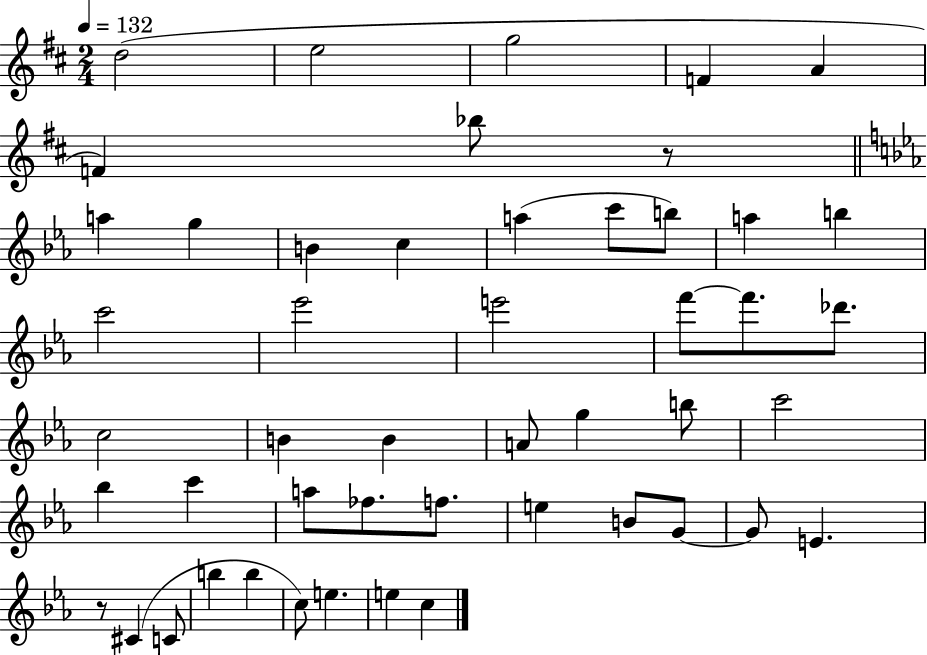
D5/h E5/h G5/h F4/q A4/q F4/q Bb5/e R/e A5/q G5/q B4/q C5/q A5/q C6/e B5/e A5/q B5/q C6/h Eb6/h E6/h F6/e F6/e. Db6/e. C5/h B4/q B4/q A4/e G5/q B5/e C6/h Bb5/q C6/q A5/e Fb5/e. F5/e. E5/q B4/e G4/e G4/e E4/q. R/e C#4/q C4/e B5/q B5/q C5/e E5/q. E5/q C5/q